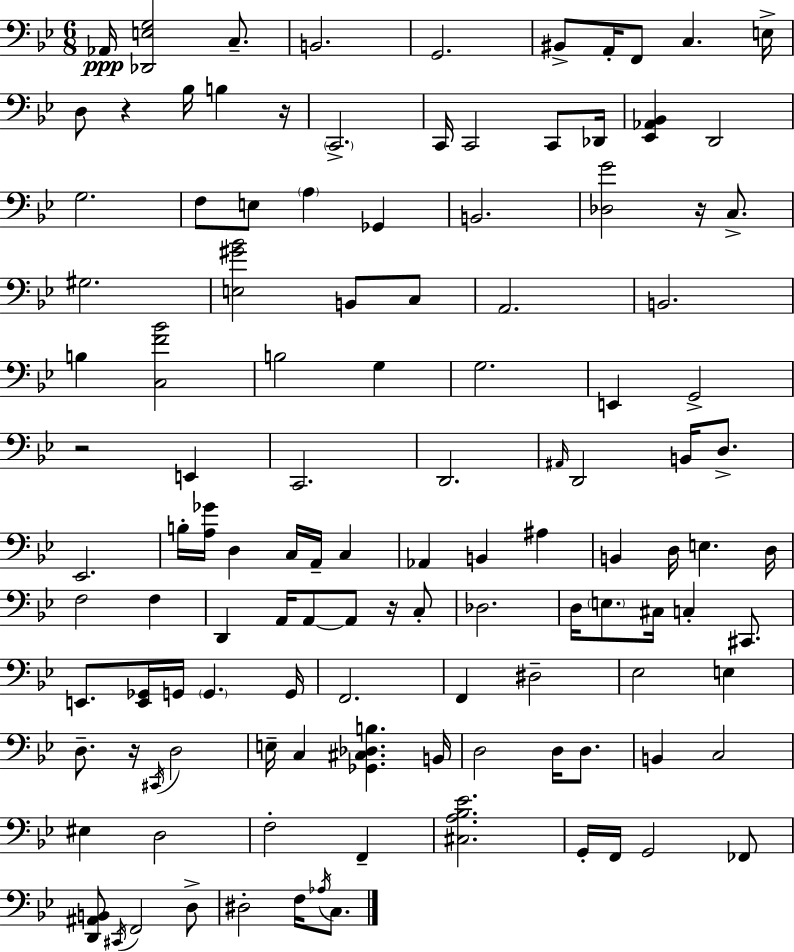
Ab2/s [Db2,E3,G3]/h C3/e. B2/h. G2/h. B#2/e A2/s F2/e C3/q. E3/s D3/e R/q Bb3/s B3/q R/s C2/h. C2/s C2/h C2/e Db2/s [Eb2,Ab2,Bb2]/q D2/h G3/h. F3/e E3/e A3/q Gb2/q B2/h. [Db3,G4]/h R/s C3/e. G#3/h. [E3,G#4,Bb4]/h B2/e C3/e A2/h. B2/h. B3/q [C3,F4,Bb4]/h B3/h G3/q G3/h. E2/q G2/h R/h E2/q C2/h. D2/h. {A#2/s} D2/h B2/s D3/e. Eb2/h. B3/s [A3,Gb4]/s D3/q C3/s A2/s C3/q Ab2/q B2/q A#3/q B2/q D3/s E3/q. D3/s F3/h F3/q D2/q A2/s A2/e A2/e R/s C3/e Db3/h. D3/s E3/e. C#3/s C3/q C#2/e. E2/e. [E2,Gb2]/s G2/s G2/q. G2/s F2/h. F2/q D#3/h Eb3/h E3/q D3/e. R/s {C#2/s} D3/h E3/s C3/q [Gb2,C#3,Db3,B3]/q. B2/s D3/h D3/s D3/e. B2/q C3/h E#3/q D3/h F3/h F2/q [C#3,A3,Bb3,Eb4]/h. G2/s F2/s G2/h Fb2/e [D2,A#2,B2]/e {C#2/s} F2/h D3/e D#3/h F3/s {Ab3/s} C3/e.